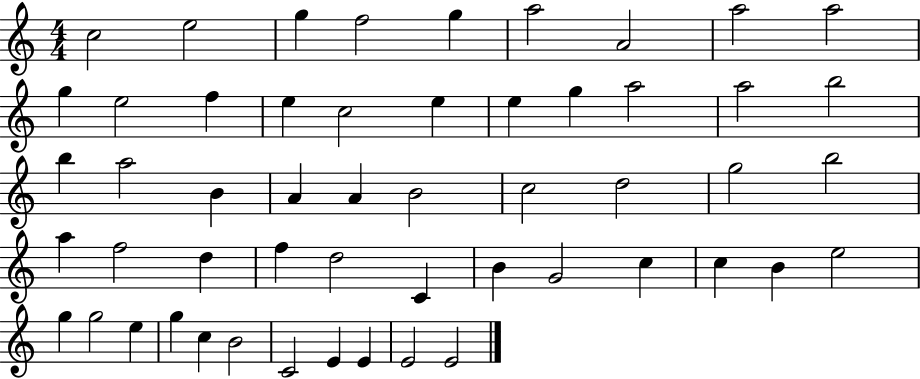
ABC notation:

X:1
T:
M:4/4
L:1/8
K:C
c4 e4 | g2 f4 g2 | a4 A4 | a4 a4 |
g2 e4 f2 | e2 c4 e2 | e2 g2 a4 | a4 b4 |
b2 a4 B2 | A2 A2 B4 | c4 d4 | g4 b4 |
a2 f4 d2 | f2 d4 C2 | B2 G4 c2 | c2 B2 e4 |
g2 g4 e2 | g2 c2 B4 | C4 E2 E2 | E4 E4 |]